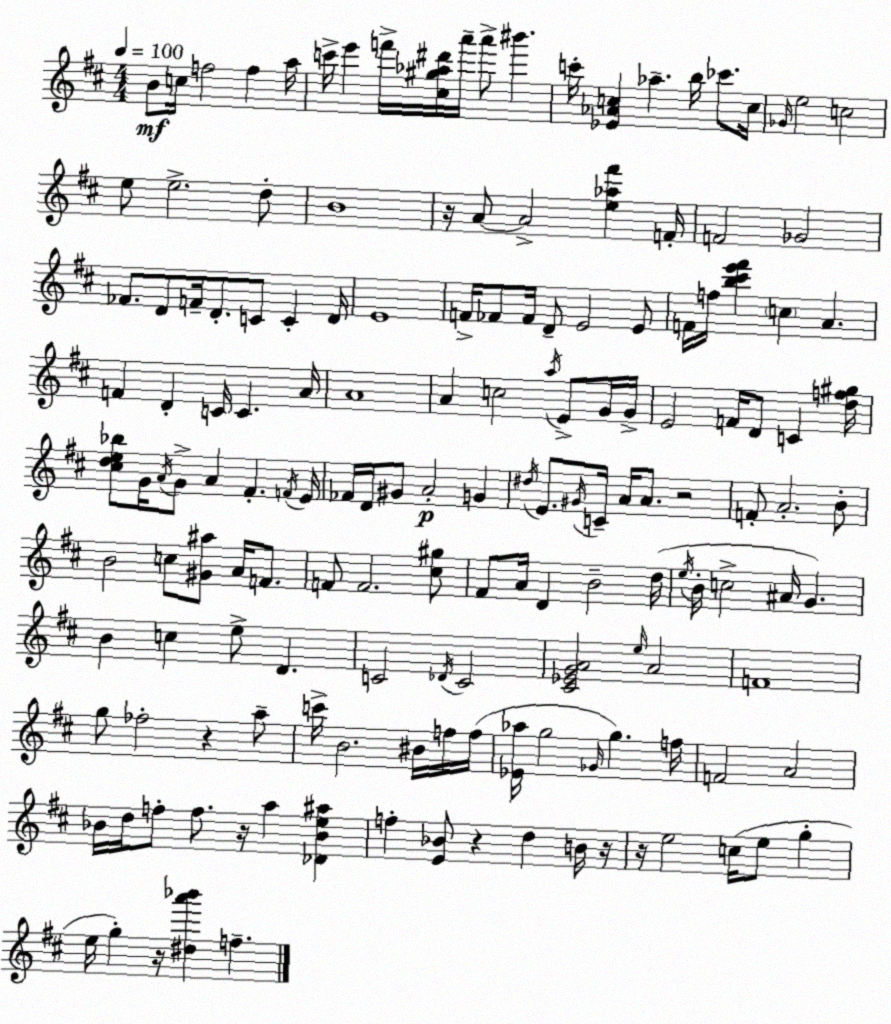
X:1
T:
M:4/4
L:1/8
Q:1/4=100
K:D
!mf!B =c/2 =f4 =f2 a/2 | !accent!=c'/2 e'2 !accent!=f'/2 [^c^g_a^d']/2 !tenuto!=a'/2 !accent!=a' ^b'3 | .=c'/2 [_E_A=c]2 !tenuto!_a3 b/2 _c'3/2 =c/2 | {_G/2} e4 =c4 |
e !accent!e6 .d | B8 | z/2 A- !accent!A4 [e_af']2 .=F/2 | =F4 _G4 |
_F3/2 D !tenuto!=F/2 .D3/2 =C .=C2 D/2 | E8 | !accent!=F/2 _F _F/2 !tenuto!D E4 E | =F/2 =f/2 [bc'e'^f']2 =c2 A3 |
=F2 .D2 =C/2 =C3 A/2 | A8 | A2 =c4 {/a/2} !accent!E G/2 !accent!G/2 | E4 =F/2 D =C2 [d=f^g]/2 |
[cde_b] G/2 {/A/2} !accent!G A2 .F3 {/=F/2} E/2 | _F/2 D/2 ^G !p!.A4 =G2 | {/^d/2} E3/2 {/^G/2} !tenuto!=C/2 A/2 A3/2 z4 | .=F .A6 .B |
B4 =c [^G^a] =A/2 =F3/2 | =F =F6 [c^g] | F A/2 D2 !tenuto!B4 (d/2 | {/e/2} .B/2 !accent!=c4 ^A/2 G3) |
B2 =c2 !accent!e D3 | =C4 {/_D/2} =C4 | [C_EGA]4 {=e/2} A4 | =F8 |
g ._f4 z2 !tenuto!a | !accent!=c'/2 B6 ^B/2 =f/2 (=f/2 | [_E_a]/2 g4 {_G/2} =g3) =f/2 | =F4 A4 |
_B/2 d/2 .=f =f3/2 z/2 a2 [_D_Be^a]2 | .=f2 [E_B] z2 d2 =B/2 z/2 | z/2 e4 (=c/2 e .g2 | e/2 .g2) z/2 [^da'_b']2 !tenuto!=f3 |]